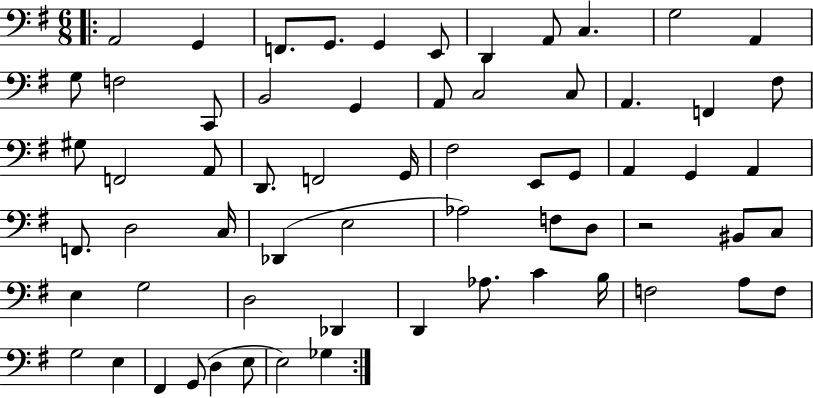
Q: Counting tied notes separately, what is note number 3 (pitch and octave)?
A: F2